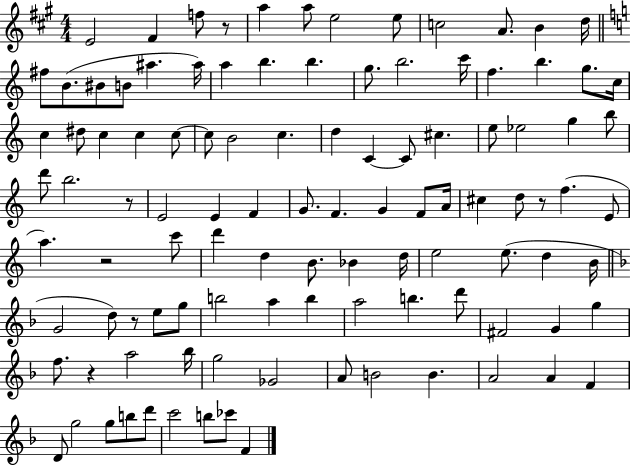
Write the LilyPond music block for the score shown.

{
  \clef treble
  \numericTimeSignature
  \time 4/4
  \key a \major
  e'2 fis'4 f''8 r8 | a''4 a''8 e''2 e''8 | c''2 a'8. b'4 d''16 | \bar "||" \break \key a \minor fis''8 b'8.( bis'8 b'8 ais''4. ais''16) | a''4 b''4. b''4. | g''8. b''2. c'''16 | f''4. b''4. g''8. c''16 | \break c''4 dis''8 c''4 c''4 c''8~ | c''8 b'2 c''4. | d''4 c'4~ c'8 cis''4. | e''8 ees''2 g''4 b''8 | \break d'''8 b''2. r8 | e'2 e'4 f'4 | g'8. f'4. g'4 f'8 a'16 | cis''4 d''8 r8 f''4.( e'8 | \break a''4.) r2 c'''8 | d'''4 d''4 b'8. bes'4 d''16 | e''2 e''8.( d''4 b'16 | \bar "||" \break \key d \minor g'2 d''8) r8 e''8 g''8 | b''2 a''4 b''4 | a''2 b''4. d'''8 | fis'2 g'4 g''4 | \break f''8. r4 a''2 bes''16 | g''2 ges'2 | a'8 b'2 b'4. | a'2 a'4 f'4 | \break d'8 g''2 g''8 b''8 d'''8 | c'''2 b''8 ces'''8 f'4 | \bar "|."
}